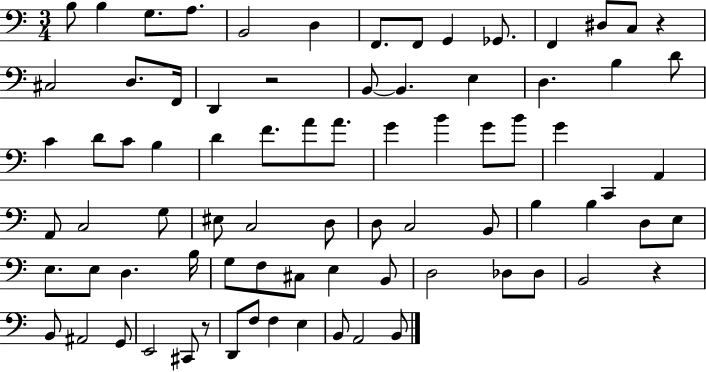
{
  \clef bass
  \numericTimeSignature
  \time 3/4
  \key c \major
  b8 b4 g8. a8. | b,2 d4 | f,8. f,8 g,4 ges,8. | f,4 dis8 c8 r4 | \break cis2 d8. f,16 | d,4 r2 | b,8~ b,4. e4 | d4. b4 d'8 | \break c'4 d'8 c'8 b4 | d'4 f'8. a'8 a'8. | g'4 b'4 g'8 b'8 | g'4 c,4 a,4 | \break a,8 c2 g8 | eis8 c2 d8 | d8 c2 b,8 | b4 b4 d8 e8 | \break e8. e8 d4. b16 | g8 f8 cis8 e4 b,8 | d2 des8 des8 | b,2 r4 | \break b,8 ais,2 g,8 | e,2 cis,8 r8 | d,8 f8 f4 e4 | b,8 a,2 b,8 | \break \bar "|."
}